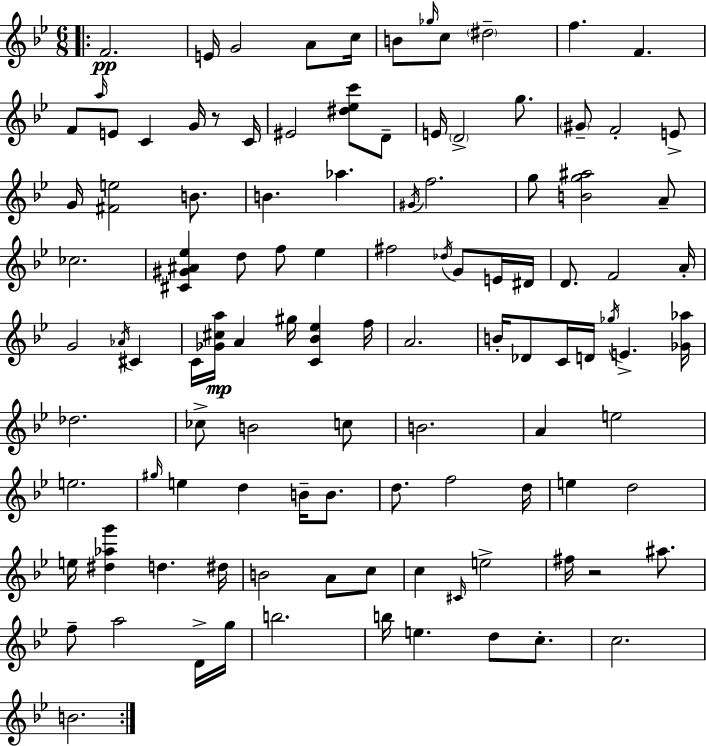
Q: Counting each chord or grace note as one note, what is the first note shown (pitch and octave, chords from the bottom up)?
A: F4